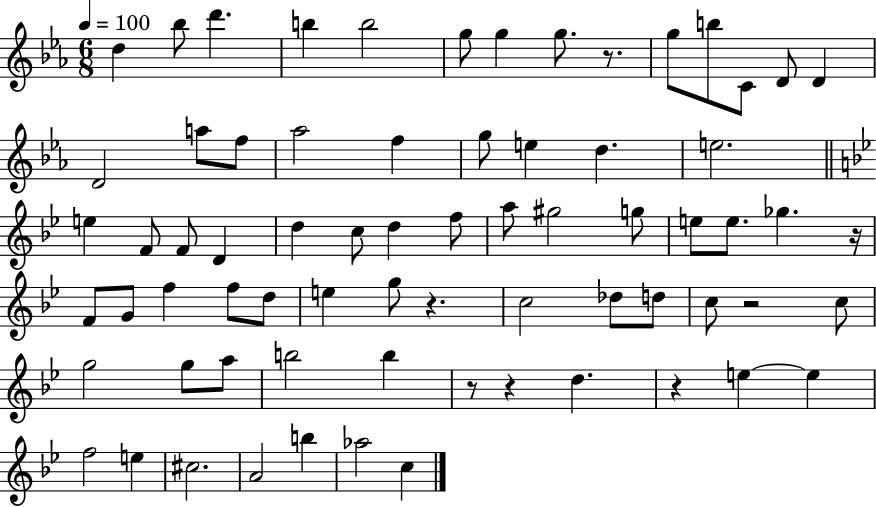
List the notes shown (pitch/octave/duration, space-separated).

D5/q Bb5/e D6/q. B5/q B5/h G5/e G5/q G5/e. R/e. G5/e B5/e C4/e D4/e D4/q D4/h A5/e F5/e Ab5/h F5/q G5/e E5/q D5/q. E5/h. E5/q F4/e F4/e D4/q D5/q C5/e D5/q F5/e A5/e G#5/h G5/e E5/e E5/e. Gb5/q. R/s F4/e G4/e F5/q F5/e D5/e E5/q G5/e R/q. C5/h Db5/e D5/e C5/e R/h C5/e G5/h G5/e A5/e B5/h B5/q R/e R/q D5/q. R/q E5/q E5/q F5/h E5/q C#5/h. A4/h B5/q Ab5/h C5/q